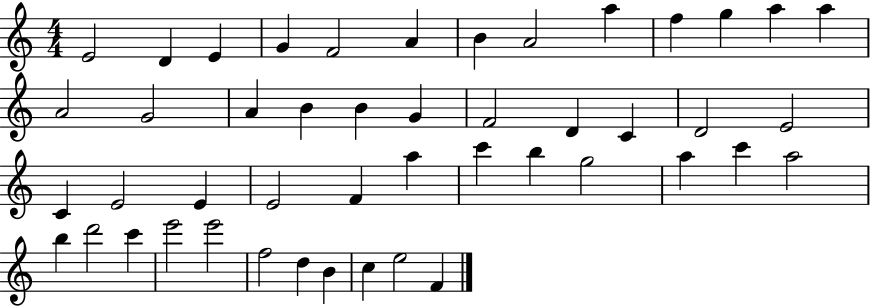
X:1
T:
M:4/4
L:1/8
K:C
E4 D2 E2 | G2 F4 A2 | B2 A4 a2 | f2 g2 a2 a2 |
A4 G4 | A2 B2 B2 G2 | F4 D2 C2 | D4 E4 |
C2 E4 E2 | E4 F2 a2 | c'2 b2 g4 | a2 c'2 a4 |
b2 d'4 c'2 | e'4 e'4 | f4 d2 B2 | c2 e4 F2 |]